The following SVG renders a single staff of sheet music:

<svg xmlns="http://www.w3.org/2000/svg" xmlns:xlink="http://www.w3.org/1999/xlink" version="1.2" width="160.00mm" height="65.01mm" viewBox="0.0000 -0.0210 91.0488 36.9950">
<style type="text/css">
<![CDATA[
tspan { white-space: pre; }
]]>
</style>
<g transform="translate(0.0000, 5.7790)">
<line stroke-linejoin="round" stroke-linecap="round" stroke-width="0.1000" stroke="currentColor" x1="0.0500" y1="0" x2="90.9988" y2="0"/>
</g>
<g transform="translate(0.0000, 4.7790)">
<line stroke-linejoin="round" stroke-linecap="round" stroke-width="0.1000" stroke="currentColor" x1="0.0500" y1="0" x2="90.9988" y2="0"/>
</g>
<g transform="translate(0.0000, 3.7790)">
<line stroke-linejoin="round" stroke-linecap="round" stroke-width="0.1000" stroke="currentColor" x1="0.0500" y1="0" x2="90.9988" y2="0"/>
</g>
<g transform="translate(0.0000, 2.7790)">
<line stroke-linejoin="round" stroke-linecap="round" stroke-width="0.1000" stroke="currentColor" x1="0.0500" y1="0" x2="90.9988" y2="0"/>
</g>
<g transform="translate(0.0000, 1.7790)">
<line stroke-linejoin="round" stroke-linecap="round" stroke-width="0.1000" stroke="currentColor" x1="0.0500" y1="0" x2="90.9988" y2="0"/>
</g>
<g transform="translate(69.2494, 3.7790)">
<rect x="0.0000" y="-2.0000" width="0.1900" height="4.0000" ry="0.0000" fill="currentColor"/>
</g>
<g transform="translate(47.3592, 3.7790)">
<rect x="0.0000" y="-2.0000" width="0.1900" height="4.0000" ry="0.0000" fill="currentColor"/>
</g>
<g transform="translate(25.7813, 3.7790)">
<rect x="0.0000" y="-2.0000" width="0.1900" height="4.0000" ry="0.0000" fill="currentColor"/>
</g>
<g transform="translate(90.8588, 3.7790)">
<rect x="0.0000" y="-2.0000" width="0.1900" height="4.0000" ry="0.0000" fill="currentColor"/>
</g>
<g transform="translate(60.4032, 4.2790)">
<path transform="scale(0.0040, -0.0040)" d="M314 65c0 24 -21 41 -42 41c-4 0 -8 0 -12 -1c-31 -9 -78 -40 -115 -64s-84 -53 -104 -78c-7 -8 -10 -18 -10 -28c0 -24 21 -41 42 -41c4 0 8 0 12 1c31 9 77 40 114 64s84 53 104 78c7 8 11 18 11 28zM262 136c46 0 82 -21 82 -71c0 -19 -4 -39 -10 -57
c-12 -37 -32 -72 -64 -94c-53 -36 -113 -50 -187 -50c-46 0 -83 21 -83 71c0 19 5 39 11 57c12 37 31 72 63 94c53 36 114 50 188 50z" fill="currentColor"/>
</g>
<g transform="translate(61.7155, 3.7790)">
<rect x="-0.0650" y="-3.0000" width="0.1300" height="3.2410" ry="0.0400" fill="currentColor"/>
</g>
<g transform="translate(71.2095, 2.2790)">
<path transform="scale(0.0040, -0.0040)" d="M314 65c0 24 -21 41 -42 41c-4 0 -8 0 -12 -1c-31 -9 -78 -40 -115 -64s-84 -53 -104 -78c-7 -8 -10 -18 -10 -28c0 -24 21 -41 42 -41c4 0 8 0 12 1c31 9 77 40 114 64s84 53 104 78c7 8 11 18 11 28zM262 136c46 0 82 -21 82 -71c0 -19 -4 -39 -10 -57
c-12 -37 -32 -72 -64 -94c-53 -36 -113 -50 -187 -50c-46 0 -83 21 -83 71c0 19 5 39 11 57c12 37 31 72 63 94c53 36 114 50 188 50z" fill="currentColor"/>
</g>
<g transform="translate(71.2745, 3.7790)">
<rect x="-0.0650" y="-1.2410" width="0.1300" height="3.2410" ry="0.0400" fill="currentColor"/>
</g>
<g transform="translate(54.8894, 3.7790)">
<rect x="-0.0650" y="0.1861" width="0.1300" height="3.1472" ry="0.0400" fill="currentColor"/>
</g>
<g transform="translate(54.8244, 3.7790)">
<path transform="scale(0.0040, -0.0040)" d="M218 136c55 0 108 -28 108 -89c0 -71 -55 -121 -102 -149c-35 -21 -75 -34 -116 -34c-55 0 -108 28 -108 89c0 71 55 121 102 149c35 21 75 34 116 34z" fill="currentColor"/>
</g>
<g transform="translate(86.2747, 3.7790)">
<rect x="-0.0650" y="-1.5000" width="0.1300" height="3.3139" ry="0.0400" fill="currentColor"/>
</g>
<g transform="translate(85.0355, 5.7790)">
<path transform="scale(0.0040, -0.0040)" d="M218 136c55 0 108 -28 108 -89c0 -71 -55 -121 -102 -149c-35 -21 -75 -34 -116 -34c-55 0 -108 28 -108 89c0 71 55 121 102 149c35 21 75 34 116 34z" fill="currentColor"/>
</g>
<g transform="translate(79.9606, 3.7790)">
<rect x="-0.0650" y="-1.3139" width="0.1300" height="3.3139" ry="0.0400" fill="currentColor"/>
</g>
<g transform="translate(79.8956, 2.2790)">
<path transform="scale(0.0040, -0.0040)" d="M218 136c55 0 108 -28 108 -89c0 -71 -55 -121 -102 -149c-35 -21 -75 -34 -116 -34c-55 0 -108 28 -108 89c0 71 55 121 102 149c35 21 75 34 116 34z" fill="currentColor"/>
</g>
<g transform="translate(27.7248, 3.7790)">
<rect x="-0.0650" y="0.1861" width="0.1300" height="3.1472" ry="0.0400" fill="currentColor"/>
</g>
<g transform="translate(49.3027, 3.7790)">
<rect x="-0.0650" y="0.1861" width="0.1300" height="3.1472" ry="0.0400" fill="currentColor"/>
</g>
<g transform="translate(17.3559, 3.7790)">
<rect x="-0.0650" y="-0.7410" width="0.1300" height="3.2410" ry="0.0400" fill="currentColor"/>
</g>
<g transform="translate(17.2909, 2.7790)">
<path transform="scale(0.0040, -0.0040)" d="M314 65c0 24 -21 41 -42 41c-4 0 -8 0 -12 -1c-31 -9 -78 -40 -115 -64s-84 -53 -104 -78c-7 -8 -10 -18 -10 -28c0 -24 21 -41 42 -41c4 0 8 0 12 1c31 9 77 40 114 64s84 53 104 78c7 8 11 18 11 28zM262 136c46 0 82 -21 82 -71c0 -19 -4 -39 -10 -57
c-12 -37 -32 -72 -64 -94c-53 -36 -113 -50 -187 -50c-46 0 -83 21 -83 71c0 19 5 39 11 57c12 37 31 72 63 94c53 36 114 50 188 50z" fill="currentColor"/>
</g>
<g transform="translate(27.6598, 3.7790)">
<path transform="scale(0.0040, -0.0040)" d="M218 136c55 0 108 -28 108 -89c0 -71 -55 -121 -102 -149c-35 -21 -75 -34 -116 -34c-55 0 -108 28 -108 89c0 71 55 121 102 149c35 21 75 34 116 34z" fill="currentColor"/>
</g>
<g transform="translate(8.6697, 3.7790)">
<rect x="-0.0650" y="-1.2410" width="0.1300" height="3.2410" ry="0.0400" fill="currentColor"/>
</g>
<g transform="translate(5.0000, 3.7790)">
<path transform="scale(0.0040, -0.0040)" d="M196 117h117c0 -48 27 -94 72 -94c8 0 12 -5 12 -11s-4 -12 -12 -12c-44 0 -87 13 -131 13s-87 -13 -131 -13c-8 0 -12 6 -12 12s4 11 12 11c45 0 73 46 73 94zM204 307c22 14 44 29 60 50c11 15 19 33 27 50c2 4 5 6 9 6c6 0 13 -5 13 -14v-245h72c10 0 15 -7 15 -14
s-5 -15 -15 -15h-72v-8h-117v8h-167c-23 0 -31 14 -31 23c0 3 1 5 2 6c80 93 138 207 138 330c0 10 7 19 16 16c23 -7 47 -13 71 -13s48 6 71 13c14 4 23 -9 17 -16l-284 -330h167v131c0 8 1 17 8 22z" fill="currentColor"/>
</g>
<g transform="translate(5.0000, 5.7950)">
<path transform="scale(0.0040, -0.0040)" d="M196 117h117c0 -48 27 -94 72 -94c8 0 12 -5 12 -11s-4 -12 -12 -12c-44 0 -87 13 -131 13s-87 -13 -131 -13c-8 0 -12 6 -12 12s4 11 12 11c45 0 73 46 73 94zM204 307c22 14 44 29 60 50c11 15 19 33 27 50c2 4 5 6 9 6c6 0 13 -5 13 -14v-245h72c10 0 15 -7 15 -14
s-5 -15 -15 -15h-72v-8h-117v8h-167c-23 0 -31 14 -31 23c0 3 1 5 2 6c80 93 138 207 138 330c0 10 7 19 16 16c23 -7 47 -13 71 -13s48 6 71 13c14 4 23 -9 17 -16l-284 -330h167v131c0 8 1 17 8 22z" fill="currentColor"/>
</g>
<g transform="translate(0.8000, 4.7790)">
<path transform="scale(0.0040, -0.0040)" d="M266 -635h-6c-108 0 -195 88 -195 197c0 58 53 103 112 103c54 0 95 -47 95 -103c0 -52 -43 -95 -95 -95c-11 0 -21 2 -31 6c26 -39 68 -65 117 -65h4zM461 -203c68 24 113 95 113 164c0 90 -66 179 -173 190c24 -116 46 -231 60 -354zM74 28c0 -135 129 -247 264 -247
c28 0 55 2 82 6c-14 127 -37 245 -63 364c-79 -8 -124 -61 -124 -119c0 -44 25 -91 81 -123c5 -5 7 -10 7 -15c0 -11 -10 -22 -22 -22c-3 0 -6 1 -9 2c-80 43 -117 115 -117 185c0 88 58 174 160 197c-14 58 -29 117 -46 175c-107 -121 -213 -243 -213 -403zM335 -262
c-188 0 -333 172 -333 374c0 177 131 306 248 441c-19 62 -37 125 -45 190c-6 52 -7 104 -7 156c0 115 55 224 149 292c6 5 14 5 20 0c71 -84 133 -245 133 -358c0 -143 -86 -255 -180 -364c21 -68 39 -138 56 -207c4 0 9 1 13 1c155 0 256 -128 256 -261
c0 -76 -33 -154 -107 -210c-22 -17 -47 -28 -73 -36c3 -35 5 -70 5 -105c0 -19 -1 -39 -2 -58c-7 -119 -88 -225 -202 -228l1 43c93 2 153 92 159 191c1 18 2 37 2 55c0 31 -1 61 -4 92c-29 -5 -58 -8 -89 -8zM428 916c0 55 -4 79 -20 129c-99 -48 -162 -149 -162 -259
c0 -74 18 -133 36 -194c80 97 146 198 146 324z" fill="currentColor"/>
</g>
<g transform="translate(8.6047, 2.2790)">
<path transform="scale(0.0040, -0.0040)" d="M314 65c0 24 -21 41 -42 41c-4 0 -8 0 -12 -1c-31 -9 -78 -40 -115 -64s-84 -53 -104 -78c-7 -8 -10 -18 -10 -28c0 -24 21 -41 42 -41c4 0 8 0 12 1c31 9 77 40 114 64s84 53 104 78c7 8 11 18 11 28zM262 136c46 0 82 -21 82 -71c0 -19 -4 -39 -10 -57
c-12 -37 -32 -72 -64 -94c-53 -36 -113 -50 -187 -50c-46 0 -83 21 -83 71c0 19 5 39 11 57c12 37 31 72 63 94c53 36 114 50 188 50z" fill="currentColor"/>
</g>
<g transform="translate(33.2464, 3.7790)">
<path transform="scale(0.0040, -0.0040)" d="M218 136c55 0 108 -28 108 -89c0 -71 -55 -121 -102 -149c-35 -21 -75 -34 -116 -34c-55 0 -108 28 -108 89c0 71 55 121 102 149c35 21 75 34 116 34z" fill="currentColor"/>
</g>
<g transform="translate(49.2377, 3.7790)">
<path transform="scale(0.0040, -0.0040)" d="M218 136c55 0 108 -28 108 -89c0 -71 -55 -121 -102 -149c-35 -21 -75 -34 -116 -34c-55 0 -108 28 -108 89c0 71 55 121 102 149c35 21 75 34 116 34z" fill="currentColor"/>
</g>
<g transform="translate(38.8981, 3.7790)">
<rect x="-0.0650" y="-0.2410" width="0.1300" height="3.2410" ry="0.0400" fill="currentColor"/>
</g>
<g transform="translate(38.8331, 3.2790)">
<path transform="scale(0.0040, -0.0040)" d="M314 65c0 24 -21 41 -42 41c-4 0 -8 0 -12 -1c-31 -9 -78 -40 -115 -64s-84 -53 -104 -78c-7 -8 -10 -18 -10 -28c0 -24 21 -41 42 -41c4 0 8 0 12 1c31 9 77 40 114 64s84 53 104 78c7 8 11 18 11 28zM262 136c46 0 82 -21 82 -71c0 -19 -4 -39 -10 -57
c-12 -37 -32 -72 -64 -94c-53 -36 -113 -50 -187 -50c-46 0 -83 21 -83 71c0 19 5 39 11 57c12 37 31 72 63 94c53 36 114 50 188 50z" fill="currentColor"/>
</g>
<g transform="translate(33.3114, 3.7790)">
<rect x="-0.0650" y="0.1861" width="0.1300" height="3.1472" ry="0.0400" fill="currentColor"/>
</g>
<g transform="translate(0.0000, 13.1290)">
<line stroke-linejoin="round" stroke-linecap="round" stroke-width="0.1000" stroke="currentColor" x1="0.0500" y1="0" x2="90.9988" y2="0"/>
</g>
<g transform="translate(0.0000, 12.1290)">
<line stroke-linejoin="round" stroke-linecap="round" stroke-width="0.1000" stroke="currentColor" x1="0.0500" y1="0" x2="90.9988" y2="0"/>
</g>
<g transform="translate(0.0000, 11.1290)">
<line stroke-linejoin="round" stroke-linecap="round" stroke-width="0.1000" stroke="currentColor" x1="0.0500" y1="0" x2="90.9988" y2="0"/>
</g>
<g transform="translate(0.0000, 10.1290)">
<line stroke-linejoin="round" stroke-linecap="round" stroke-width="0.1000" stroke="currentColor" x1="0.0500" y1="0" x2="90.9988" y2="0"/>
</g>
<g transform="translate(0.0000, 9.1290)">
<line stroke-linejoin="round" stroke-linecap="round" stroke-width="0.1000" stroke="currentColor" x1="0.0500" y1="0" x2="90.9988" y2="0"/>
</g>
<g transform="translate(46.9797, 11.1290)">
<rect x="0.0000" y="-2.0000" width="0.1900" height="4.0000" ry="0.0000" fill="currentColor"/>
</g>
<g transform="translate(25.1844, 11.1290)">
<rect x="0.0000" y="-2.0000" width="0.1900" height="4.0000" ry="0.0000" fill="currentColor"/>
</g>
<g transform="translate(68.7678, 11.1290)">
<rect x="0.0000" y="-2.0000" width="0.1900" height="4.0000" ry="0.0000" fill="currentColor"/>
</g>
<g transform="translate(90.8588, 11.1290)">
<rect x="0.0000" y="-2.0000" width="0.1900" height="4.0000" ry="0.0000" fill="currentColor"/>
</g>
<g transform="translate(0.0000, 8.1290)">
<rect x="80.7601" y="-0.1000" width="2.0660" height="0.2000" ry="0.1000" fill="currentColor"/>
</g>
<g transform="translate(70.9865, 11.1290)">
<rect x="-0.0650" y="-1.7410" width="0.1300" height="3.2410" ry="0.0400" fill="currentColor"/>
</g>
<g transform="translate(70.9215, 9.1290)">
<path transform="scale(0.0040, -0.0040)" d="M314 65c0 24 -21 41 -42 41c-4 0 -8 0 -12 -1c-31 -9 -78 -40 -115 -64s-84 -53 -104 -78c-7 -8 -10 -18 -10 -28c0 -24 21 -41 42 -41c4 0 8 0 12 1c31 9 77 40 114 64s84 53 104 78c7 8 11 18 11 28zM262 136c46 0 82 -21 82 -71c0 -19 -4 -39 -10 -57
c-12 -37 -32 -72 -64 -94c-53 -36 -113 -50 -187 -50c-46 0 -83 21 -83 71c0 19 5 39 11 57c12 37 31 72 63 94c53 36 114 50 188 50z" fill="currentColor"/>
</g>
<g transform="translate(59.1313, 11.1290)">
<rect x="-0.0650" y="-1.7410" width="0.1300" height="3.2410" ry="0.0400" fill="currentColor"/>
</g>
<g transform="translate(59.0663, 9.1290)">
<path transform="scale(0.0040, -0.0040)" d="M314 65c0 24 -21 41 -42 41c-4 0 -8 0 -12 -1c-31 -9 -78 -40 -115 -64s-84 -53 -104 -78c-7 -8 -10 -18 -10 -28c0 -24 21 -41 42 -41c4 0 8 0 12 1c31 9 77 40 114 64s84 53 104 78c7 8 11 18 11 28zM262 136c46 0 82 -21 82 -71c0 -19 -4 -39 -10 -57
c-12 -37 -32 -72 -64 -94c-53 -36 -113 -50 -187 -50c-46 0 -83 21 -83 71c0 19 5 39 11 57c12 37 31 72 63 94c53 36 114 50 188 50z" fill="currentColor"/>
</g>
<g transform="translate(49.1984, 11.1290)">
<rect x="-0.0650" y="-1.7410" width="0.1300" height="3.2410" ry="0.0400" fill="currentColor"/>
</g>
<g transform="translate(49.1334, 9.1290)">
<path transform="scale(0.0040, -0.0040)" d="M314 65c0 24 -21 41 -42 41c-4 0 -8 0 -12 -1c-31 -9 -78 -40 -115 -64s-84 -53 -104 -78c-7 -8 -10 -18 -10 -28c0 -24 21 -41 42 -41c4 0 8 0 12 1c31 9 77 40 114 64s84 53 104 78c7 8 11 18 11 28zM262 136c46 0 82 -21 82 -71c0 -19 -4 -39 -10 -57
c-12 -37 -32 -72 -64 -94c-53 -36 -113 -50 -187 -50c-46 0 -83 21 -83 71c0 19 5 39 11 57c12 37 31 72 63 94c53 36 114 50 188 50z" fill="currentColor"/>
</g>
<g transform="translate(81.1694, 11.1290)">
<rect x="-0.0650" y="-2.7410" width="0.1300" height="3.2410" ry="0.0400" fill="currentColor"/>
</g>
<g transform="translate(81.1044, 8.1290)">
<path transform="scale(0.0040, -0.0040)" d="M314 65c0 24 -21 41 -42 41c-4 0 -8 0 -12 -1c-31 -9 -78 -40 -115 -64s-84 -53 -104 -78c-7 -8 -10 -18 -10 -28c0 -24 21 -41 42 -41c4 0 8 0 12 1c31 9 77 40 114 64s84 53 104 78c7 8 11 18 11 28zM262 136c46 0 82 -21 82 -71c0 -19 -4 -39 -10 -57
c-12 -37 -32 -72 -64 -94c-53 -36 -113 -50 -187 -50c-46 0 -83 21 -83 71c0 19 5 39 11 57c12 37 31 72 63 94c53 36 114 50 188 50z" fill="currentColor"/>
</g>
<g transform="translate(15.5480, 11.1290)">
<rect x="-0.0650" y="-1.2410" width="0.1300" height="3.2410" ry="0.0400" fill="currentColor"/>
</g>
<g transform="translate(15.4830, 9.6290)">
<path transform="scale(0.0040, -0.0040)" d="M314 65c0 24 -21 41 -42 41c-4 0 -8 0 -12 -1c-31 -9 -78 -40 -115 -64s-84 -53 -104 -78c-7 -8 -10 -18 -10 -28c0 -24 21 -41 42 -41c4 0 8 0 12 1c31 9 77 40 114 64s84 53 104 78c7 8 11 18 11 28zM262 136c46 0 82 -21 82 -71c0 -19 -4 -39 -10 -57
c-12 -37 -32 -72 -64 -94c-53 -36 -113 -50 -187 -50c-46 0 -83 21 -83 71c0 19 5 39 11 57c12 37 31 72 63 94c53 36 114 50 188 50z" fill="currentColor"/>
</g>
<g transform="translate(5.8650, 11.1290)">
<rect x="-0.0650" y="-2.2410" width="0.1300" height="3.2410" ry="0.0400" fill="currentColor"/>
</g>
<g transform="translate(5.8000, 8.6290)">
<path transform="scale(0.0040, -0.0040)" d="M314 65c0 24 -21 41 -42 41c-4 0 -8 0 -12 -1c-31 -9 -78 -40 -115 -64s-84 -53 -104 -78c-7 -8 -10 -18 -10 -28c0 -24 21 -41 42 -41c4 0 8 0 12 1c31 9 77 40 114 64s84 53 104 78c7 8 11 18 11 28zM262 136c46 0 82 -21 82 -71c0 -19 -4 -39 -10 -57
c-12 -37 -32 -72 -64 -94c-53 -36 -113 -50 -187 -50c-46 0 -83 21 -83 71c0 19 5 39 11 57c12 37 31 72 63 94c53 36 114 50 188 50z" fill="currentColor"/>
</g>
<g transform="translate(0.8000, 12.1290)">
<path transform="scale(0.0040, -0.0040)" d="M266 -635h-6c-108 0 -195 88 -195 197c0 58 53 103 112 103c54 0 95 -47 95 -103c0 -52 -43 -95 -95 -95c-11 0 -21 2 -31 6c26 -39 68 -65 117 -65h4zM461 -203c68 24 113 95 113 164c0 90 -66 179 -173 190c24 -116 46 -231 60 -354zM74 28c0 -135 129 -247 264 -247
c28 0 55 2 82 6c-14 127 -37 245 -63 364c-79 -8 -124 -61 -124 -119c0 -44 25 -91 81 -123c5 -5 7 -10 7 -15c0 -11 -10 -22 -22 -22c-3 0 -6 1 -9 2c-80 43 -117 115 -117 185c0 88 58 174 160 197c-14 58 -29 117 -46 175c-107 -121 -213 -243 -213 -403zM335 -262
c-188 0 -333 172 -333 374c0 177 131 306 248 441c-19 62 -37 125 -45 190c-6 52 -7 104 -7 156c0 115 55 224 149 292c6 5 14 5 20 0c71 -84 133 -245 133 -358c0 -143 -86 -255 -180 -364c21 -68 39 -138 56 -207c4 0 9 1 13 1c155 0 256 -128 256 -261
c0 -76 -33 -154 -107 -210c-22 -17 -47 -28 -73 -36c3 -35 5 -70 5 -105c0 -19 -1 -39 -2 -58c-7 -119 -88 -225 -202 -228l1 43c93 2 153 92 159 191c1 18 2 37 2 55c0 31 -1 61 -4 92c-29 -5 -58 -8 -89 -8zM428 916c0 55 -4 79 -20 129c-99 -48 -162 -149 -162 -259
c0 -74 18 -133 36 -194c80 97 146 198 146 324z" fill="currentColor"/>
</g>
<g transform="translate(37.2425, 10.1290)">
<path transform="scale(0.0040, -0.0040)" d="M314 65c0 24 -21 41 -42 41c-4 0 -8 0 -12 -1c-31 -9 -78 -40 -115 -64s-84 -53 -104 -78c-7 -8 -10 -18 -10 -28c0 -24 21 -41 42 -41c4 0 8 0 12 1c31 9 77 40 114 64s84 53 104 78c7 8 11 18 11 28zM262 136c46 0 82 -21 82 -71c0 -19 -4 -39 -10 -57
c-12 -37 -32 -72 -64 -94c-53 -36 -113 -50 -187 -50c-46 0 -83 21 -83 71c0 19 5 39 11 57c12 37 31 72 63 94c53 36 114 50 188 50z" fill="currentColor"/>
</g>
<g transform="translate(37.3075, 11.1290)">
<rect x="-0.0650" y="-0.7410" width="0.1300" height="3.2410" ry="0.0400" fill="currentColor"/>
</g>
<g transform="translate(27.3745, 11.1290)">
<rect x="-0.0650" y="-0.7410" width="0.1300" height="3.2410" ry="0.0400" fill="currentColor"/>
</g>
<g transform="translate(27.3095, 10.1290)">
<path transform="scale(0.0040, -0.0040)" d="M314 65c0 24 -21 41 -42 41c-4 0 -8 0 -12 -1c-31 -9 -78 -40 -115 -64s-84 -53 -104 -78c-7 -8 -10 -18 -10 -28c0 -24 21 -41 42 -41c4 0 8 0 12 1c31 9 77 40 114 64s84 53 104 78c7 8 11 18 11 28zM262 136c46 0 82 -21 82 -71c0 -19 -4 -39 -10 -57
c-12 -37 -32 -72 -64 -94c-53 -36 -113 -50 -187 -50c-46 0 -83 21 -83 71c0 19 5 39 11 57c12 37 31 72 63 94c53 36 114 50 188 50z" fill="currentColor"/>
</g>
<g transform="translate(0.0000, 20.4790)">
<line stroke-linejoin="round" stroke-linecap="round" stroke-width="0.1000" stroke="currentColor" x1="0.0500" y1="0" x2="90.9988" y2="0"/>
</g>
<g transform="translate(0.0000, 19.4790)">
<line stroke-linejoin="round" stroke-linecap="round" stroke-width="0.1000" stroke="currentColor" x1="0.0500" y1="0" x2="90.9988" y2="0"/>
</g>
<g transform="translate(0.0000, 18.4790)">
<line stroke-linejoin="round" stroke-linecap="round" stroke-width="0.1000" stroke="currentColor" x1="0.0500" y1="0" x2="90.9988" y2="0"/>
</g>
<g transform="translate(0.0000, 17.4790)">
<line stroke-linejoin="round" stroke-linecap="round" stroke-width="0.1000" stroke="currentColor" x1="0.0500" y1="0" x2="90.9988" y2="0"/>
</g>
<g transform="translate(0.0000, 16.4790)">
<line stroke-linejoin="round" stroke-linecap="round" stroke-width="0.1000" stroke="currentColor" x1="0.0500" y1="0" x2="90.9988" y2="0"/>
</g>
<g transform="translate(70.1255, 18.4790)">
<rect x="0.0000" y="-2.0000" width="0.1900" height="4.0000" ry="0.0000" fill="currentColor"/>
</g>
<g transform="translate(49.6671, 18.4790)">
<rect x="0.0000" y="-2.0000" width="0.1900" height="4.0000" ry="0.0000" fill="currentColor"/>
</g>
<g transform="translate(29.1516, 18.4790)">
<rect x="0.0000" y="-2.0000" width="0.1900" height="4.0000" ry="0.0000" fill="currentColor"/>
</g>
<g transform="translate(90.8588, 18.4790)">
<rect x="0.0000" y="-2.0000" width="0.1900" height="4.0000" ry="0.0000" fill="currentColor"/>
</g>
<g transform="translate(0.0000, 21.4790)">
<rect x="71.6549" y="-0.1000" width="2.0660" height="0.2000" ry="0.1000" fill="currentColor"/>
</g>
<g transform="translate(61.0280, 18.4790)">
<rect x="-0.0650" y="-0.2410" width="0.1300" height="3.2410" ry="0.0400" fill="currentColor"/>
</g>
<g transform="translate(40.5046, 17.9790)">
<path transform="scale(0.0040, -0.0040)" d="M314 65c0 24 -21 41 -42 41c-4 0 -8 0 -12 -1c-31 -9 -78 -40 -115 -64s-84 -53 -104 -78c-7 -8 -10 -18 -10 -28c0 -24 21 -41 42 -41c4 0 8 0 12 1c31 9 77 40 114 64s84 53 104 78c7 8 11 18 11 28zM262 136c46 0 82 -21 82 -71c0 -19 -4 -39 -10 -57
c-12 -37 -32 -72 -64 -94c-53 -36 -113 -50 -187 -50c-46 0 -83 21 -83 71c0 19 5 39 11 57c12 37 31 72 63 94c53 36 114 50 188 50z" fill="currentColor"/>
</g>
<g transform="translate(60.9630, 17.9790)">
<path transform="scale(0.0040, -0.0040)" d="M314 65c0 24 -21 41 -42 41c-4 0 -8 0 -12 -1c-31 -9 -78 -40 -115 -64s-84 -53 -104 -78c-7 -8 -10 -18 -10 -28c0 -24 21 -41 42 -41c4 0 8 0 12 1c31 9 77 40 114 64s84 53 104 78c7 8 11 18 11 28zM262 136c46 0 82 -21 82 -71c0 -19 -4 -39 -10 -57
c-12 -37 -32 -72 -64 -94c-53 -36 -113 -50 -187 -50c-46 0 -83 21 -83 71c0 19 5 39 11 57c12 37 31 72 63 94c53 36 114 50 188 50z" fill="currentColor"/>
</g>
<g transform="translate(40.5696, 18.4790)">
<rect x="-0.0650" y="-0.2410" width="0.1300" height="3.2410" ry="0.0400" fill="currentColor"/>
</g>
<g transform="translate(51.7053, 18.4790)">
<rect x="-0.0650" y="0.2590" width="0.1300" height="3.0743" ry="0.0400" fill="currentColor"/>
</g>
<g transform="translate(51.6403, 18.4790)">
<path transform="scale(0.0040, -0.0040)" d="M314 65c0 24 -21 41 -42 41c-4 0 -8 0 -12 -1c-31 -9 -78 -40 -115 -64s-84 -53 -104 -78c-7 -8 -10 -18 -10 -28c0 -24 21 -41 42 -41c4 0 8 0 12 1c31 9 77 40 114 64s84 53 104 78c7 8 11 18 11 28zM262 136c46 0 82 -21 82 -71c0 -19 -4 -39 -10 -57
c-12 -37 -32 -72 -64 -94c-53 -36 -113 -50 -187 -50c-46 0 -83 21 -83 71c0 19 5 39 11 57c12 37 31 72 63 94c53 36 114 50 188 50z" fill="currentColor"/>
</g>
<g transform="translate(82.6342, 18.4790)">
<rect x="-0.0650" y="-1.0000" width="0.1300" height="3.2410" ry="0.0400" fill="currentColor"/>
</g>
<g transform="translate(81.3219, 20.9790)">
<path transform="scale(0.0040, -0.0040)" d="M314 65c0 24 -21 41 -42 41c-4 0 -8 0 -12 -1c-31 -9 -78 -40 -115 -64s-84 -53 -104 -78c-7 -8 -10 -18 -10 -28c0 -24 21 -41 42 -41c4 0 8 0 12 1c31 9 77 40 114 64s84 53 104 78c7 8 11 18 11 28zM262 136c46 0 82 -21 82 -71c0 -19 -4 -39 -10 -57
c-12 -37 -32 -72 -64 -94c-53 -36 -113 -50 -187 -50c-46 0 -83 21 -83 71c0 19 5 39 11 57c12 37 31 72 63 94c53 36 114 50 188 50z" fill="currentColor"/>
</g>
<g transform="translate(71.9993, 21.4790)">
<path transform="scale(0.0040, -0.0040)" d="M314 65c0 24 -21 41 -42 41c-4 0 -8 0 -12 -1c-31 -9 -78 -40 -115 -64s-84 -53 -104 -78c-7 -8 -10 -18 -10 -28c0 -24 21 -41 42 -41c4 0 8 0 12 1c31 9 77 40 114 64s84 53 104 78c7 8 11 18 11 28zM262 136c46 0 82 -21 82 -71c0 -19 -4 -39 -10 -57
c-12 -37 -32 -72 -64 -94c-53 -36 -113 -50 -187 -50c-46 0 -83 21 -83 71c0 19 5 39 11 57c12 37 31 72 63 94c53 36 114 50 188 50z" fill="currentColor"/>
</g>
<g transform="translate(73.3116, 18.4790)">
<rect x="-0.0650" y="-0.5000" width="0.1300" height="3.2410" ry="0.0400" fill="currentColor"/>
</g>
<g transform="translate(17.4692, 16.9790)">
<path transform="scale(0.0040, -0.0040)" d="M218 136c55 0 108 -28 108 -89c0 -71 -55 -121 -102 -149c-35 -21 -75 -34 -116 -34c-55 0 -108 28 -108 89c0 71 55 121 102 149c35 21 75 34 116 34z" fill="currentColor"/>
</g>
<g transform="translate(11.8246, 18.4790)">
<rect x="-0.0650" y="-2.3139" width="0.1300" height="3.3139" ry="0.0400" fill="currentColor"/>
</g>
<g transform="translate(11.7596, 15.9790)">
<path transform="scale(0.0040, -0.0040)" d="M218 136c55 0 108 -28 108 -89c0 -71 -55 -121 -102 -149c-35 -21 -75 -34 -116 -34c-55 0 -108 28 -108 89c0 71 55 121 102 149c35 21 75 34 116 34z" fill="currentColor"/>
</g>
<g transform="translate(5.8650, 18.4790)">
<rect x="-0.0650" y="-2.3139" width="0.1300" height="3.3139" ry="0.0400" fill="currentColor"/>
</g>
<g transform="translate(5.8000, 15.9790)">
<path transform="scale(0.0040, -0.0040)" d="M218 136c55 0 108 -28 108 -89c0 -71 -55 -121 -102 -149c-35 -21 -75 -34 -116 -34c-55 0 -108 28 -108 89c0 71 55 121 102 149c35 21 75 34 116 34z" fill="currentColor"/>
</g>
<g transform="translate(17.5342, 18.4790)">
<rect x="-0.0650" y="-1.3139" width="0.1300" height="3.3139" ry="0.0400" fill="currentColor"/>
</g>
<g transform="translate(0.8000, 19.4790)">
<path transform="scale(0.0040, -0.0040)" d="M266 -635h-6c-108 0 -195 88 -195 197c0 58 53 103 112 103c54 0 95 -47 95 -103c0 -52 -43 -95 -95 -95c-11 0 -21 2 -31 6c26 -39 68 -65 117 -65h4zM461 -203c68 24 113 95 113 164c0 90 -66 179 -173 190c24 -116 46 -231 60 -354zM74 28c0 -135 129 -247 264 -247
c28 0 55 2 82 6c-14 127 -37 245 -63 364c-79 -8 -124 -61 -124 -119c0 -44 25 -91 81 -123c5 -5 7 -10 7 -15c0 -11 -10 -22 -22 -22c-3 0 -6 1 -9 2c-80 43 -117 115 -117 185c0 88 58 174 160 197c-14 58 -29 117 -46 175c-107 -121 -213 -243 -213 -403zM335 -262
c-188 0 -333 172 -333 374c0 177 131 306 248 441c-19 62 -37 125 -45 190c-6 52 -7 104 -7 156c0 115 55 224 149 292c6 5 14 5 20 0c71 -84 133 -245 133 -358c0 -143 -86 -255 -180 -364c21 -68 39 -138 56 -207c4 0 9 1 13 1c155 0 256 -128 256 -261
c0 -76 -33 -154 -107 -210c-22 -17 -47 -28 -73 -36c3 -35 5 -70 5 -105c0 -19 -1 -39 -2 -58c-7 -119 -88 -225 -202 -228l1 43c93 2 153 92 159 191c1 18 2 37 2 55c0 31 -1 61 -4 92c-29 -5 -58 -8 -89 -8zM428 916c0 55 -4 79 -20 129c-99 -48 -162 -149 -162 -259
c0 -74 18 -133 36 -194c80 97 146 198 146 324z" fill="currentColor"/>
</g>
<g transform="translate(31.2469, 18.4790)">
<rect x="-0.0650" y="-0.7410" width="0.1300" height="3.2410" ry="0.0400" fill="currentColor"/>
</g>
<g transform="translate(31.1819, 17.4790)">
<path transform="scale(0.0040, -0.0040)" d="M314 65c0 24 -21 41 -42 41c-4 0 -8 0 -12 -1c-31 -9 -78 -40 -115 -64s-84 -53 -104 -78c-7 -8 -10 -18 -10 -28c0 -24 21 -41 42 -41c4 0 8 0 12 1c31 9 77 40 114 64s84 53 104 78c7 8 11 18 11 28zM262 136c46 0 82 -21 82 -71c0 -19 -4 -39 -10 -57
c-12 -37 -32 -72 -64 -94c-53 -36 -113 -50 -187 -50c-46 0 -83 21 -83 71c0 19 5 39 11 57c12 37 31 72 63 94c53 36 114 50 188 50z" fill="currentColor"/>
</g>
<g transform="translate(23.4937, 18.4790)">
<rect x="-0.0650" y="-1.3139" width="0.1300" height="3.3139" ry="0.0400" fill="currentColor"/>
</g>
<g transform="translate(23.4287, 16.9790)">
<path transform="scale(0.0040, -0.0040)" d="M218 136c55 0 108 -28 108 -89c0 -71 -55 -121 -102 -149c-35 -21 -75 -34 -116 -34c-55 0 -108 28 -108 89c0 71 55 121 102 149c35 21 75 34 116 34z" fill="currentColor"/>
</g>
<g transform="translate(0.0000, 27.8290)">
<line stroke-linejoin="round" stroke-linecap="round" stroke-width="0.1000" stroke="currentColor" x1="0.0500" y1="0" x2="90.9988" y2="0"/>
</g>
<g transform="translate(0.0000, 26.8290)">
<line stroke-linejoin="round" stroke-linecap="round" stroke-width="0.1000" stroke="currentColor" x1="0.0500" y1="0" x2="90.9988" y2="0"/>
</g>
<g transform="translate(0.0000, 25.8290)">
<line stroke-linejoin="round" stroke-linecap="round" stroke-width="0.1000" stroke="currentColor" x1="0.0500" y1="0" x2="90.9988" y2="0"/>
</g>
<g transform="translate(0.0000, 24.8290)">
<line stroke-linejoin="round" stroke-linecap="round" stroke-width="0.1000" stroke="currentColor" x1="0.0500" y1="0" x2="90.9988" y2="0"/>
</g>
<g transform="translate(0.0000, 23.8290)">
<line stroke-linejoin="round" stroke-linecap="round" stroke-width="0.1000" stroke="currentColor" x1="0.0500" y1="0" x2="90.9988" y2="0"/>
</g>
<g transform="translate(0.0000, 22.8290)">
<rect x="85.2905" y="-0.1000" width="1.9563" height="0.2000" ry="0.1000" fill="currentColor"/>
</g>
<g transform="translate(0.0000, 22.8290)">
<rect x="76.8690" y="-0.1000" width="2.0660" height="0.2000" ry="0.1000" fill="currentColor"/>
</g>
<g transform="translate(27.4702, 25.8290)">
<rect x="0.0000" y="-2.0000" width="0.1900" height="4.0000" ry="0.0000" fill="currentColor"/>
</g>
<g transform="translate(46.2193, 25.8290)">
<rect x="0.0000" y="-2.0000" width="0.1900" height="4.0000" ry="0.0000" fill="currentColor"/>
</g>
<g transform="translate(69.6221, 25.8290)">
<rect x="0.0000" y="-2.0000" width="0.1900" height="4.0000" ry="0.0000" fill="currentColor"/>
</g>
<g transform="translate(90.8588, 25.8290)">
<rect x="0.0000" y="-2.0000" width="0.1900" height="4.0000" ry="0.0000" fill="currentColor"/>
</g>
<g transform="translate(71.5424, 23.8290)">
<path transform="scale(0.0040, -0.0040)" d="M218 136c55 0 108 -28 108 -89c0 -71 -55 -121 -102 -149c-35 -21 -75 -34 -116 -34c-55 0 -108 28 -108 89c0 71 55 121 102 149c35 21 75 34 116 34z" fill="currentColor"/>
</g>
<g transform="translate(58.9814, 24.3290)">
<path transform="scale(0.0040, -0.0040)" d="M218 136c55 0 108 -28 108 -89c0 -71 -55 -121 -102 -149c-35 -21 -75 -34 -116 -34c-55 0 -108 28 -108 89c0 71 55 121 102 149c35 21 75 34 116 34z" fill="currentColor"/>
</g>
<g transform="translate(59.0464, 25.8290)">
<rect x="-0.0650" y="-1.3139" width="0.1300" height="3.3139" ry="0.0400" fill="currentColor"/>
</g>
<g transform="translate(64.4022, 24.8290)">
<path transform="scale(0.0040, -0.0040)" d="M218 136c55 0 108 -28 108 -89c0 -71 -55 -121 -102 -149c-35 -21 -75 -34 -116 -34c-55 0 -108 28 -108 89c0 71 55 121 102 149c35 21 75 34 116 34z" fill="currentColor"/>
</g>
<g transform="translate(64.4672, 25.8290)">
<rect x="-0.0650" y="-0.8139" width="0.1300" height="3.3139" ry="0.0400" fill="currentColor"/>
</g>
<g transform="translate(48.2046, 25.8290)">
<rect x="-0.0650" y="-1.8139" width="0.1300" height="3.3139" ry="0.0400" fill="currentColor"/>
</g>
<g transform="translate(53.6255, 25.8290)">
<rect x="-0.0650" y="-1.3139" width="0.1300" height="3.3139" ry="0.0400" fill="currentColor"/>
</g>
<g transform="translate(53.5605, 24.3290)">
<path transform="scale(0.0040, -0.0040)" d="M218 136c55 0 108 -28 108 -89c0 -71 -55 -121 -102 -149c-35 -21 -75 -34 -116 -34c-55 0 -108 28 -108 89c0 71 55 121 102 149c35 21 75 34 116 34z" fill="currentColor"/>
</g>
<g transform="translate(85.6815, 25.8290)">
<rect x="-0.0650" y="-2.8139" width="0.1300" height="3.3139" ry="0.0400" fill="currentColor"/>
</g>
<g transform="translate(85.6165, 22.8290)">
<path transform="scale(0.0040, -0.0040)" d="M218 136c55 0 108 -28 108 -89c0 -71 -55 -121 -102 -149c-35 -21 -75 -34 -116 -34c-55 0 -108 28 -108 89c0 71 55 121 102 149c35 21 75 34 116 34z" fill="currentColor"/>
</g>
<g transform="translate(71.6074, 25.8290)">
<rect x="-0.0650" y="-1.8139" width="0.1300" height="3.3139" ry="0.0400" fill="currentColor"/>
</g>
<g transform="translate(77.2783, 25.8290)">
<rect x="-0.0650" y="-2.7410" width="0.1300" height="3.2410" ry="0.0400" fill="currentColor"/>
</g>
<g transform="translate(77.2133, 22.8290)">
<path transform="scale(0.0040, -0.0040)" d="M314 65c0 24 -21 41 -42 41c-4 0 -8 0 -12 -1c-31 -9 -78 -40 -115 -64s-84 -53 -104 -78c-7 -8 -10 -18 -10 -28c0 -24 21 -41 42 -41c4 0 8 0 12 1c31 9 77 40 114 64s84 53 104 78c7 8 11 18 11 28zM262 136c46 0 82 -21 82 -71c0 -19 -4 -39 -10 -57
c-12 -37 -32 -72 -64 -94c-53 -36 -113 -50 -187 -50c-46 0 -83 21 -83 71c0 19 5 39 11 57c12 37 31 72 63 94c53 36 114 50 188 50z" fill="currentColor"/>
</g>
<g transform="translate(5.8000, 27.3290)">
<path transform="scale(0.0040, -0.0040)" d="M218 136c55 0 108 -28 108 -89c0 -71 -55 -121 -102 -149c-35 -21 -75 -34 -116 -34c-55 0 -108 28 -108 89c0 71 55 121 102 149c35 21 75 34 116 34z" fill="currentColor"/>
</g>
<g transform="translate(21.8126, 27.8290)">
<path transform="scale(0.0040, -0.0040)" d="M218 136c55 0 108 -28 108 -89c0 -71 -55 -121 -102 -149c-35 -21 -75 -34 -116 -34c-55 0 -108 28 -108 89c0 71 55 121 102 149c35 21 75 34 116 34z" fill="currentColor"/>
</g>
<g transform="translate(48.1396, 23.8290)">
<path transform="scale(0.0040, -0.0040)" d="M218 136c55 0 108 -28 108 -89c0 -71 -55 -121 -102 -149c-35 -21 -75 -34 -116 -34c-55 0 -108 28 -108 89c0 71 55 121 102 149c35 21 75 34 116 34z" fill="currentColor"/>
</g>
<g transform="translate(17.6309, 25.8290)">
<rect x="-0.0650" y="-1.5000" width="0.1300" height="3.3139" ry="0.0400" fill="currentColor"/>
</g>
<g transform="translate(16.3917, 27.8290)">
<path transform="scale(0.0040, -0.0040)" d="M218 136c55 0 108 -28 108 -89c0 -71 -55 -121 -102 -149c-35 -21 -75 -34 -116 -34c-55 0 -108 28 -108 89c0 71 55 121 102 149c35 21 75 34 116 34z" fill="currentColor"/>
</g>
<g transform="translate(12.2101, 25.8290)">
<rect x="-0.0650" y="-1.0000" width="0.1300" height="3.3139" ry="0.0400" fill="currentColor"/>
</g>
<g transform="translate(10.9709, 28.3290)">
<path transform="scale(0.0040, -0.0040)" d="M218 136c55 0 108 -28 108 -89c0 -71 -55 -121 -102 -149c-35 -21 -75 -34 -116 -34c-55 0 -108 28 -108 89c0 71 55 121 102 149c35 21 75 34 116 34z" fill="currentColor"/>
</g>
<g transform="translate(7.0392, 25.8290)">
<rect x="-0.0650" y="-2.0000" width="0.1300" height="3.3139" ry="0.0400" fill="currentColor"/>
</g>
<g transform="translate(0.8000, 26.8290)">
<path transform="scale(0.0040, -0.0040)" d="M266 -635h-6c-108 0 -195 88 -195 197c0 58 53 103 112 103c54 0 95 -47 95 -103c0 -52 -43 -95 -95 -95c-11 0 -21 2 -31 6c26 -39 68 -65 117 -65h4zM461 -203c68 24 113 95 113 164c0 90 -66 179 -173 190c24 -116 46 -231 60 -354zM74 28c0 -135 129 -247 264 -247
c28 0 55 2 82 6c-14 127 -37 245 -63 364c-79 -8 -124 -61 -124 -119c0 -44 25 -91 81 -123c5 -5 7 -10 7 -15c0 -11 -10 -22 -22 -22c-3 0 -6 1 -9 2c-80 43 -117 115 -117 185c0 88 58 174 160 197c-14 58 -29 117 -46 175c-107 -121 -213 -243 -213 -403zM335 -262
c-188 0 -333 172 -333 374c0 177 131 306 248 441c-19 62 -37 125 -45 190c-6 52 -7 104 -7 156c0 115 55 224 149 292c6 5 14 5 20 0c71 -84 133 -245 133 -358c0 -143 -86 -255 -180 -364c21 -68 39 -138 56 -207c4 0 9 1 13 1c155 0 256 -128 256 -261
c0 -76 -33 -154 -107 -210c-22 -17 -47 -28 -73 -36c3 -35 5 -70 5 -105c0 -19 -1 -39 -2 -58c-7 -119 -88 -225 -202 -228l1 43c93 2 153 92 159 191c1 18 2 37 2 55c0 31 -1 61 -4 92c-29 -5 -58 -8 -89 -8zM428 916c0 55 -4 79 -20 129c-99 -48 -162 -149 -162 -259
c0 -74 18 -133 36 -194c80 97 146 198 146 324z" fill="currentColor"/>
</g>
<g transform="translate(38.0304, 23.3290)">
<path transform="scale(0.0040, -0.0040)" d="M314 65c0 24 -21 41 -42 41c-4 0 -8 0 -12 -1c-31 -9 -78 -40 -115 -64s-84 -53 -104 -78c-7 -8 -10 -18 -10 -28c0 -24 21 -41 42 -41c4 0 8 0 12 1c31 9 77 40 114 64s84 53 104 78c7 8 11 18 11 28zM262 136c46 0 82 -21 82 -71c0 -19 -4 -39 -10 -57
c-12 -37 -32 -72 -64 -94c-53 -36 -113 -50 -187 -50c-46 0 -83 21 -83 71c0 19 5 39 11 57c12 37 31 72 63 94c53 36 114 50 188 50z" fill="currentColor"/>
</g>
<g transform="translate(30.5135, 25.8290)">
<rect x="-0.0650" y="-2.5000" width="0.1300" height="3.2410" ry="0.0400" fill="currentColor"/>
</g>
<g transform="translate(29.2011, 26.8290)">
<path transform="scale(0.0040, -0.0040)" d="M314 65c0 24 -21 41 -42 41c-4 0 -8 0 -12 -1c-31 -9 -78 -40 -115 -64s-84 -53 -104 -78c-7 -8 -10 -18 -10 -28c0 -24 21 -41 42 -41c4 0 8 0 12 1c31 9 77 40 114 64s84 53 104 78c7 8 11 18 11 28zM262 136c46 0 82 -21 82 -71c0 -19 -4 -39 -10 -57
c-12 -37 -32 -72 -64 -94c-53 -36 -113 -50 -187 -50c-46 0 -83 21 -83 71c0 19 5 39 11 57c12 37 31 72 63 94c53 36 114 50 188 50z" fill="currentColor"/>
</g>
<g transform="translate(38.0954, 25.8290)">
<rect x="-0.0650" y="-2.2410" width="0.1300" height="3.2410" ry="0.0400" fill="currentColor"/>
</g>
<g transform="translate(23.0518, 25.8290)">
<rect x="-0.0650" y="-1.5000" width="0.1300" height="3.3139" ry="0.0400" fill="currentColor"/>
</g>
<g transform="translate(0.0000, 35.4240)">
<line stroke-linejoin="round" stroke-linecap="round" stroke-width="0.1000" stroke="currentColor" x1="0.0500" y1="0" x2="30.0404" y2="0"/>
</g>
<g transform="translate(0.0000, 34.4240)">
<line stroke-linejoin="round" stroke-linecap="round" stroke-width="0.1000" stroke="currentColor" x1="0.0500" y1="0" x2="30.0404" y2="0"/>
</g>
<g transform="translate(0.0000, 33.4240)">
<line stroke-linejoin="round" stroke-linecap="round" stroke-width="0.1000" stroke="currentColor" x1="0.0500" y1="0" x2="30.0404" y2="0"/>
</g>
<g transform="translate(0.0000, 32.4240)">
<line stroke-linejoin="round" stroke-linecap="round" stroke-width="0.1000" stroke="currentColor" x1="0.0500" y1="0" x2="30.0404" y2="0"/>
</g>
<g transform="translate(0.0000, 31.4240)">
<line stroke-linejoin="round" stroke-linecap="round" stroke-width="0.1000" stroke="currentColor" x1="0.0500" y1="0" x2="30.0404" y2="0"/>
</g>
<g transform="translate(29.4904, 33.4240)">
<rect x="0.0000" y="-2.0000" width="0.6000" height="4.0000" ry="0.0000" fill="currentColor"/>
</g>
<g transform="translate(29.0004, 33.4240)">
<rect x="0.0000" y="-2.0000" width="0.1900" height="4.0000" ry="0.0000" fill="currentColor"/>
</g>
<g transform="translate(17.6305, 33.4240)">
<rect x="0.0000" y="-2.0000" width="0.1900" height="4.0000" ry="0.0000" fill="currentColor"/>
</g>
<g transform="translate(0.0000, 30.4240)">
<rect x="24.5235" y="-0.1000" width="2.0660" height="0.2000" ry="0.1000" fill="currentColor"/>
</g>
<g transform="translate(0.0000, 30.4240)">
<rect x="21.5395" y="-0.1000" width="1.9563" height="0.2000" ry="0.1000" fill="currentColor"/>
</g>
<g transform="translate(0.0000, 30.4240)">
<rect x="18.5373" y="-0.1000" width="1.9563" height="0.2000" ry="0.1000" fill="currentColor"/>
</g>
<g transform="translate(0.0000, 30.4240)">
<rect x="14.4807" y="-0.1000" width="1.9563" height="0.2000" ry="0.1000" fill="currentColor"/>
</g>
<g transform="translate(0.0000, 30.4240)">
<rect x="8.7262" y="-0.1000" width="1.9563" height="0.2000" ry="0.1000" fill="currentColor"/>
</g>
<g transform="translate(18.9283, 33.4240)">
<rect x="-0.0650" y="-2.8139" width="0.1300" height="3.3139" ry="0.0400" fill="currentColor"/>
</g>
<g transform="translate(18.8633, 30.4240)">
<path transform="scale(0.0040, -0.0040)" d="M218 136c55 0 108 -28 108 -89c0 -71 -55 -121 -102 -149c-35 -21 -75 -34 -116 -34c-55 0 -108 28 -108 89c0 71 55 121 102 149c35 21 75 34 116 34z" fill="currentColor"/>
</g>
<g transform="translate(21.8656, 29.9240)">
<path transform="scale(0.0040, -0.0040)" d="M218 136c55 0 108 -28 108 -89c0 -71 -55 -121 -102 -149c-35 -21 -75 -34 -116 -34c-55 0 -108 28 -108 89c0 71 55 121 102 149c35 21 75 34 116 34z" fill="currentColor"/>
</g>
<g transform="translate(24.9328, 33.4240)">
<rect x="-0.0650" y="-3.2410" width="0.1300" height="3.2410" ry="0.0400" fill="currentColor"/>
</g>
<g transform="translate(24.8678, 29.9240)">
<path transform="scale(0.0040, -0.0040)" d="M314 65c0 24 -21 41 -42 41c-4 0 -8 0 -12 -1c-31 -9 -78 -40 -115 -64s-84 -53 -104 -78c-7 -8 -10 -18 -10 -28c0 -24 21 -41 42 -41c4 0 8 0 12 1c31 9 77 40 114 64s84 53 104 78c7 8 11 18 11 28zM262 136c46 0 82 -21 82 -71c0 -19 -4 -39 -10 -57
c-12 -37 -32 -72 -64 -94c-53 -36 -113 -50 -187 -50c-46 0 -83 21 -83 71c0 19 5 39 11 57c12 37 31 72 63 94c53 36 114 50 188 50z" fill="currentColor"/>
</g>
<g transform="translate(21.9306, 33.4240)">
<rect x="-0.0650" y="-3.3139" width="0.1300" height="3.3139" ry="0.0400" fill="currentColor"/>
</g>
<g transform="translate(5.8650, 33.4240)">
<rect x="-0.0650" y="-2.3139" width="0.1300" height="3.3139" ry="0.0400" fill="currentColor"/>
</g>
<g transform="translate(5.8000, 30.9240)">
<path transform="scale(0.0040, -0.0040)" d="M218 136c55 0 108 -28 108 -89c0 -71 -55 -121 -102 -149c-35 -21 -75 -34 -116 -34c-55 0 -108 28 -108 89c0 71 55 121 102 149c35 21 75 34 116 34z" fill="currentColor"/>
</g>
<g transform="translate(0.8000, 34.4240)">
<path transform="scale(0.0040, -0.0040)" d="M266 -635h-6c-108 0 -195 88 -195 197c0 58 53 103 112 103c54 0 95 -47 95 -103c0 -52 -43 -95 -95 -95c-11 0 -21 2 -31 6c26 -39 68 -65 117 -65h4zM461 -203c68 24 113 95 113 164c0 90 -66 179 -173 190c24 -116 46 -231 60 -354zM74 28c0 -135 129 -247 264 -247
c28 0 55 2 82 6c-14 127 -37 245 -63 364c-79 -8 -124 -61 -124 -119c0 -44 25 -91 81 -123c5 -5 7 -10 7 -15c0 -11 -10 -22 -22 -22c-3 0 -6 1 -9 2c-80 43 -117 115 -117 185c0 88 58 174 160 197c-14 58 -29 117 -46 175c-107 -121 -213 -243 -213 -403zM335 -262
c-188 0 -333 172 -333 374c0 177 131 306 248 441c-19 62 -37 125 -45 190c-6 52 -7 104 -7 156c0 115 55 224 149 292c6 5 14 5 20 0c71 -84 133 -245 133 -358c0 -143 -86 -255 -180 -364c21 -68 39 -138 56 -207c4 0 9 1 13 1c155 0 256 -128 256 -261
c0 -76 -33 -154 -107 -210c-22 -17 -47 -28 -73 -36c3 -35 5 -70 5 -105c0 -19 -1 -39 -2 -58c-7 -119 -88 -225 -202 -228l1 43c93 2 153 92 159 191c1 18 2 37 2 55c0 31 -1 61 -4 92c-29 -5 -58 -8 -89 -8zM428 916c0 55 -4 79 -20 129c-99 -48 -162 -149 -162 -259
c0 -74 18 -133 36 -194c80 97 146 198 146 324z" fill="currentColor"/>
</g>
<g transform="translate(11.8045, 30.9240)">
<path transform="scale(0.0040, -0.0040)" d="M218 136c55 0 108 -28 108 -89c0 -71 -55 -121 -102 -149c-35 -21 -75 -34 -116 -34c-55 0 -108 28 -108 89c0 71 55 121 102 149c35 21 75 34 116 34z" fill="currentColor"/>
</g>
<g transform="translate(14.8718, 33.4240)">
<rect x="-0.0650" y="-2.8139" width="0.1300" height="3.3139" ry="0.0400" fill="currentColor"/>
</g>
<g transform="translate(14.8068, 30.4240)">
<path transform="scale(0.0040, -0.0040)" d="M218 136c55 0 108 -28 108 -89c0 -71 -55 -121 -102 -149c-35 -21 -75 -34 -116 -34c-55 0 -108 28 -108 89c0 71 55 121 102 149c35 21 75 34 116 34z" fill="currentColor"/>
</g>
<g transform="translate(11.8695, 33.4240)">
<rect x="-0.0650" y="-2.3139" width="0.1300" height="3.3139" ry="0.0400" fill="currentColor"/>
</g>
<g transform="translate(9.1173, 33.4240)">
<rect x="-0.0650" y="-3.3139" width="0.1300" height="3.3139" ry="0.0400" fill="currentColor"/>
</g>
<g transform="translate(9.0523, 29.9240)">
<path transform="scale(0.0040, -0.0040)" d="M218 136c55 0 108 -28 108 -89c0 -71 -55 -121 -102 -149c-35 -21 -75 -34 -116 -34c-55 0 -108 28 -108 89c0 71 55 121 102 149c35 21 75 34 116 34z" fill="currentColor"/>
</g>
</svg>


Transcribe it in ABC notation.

X:1
T:
M:4/4
L:1/8
K:C
e4 d4 | B2 B2 c4 | B2 B2 A4 | e4 e2 E2 |
g4 e4 | d4 d4 | f4 f4 | f4 a4 |
g2 g2 e2 e2 | d4 c4 | B4 c4 | C4 D4 |
F2 D2 E2 E2 | G4 g4 | f2 e2 e2 d2 | f2 a4 a2 |
g2 b2 g2 a2 | a2 b2 b4 |]